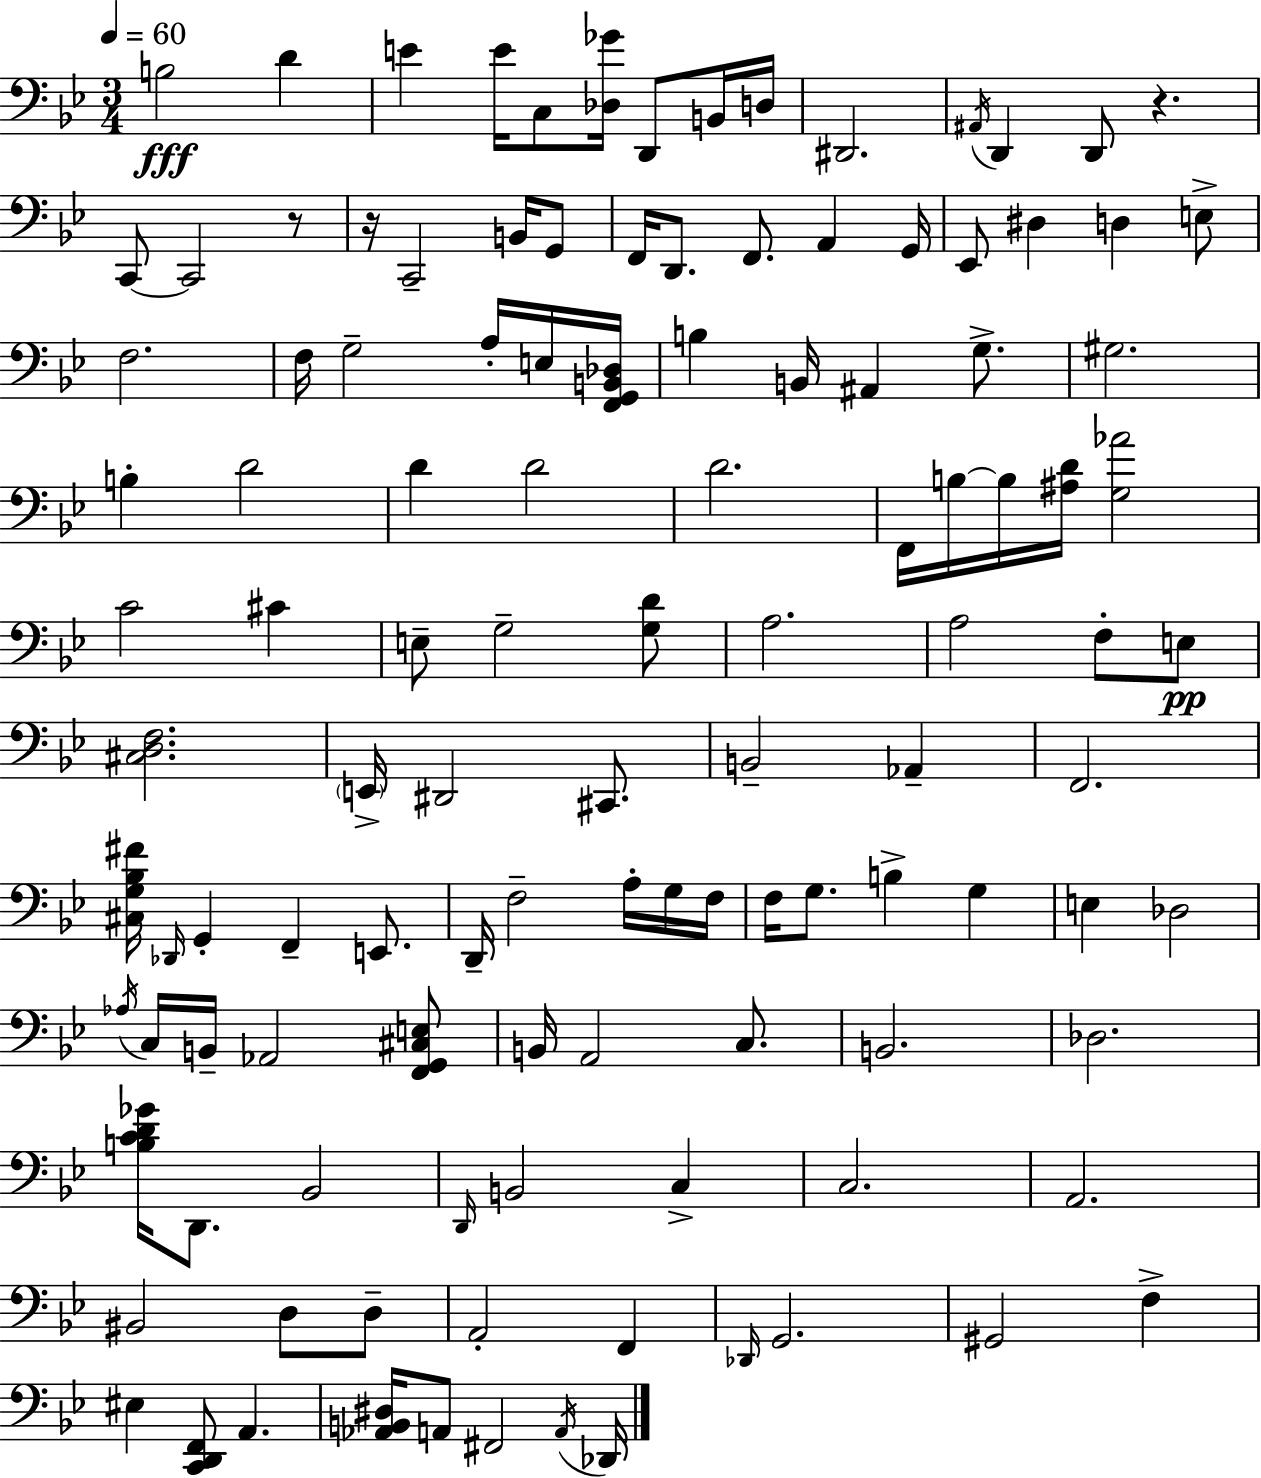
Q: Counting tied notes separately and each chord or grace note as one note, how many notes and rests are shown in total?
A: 118